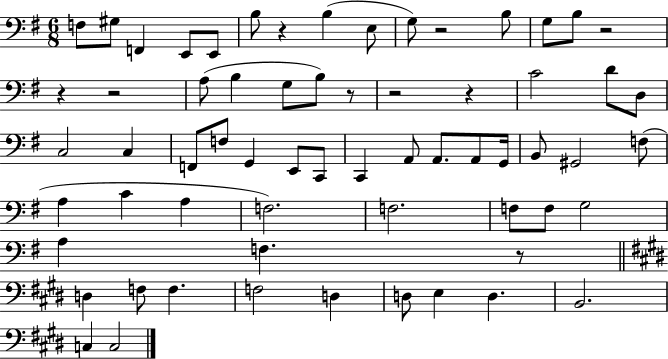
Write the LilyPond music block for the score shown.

{
  \clef bass
  \numericTimeSignature
  \time 6/8
  \key g \major
  f8 gis8 f,4 e,8 e,8 | b8 r4 b4( e8 | g8) r2 b8 | g8 b8 r2 | \break r4 r2 | a8( b4 g8 b8) r8 | r2 r4 | c'2 d'8 d8 | \break c2 c4 | f,8 f8 g,4 e,8 c,8 | c,4 a,8 a,8. a,8 g,16 | b,8 gis,2 f8( | \break a4 c'4 a4 | f2.) | f2. | f8 f8 g2 | \break a4 f4. r8 | \bar "||" \break \key e \major d4 f8 f4. | f2 d4 | d8 e4 d4. | b,2. | \break c4 c2 | \bar "|."
}